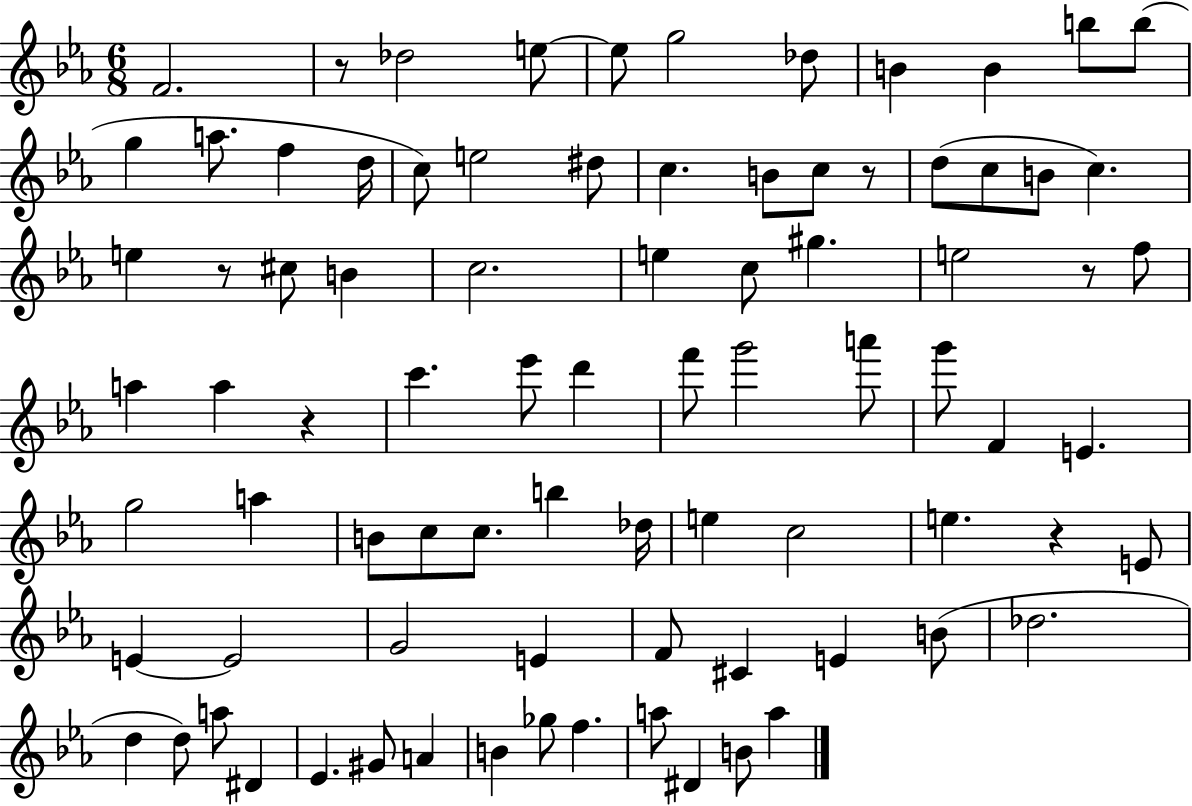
F4/h. R/e Db5/h E5/e E5/e G5/h Db5/e B4/q B4/q B5/e B5/e G5/q A5/e. F5/q D5/s C5/e E5/h D#5/e C5/q. B4/e C5/e R/e D5/e C5/e B4/e C5/q. E5/q R/e C#5/e B4/q C5/h. E5/q C5/e G#5/q. E5/h R/e F5/e A5/q A5/q R/q C6/q. Eb6/e D6/q F6/e G6/h A6/e G6/e F4/q E4/q. G5/h A5/q B4/e C5/e C5/e. B5/q Db5/s E5/q C5/h E5/q. R/q E4/e E4/q E4/h G4/h E4/q F4/e C#4/q E4/q B4/e Db5/h. D5/q D5/e A5/e D#4/q Eb4/q. G#4/e A4/q B4/q Gb5/e F5/q. A5/e D#4/q B4/e A5/q